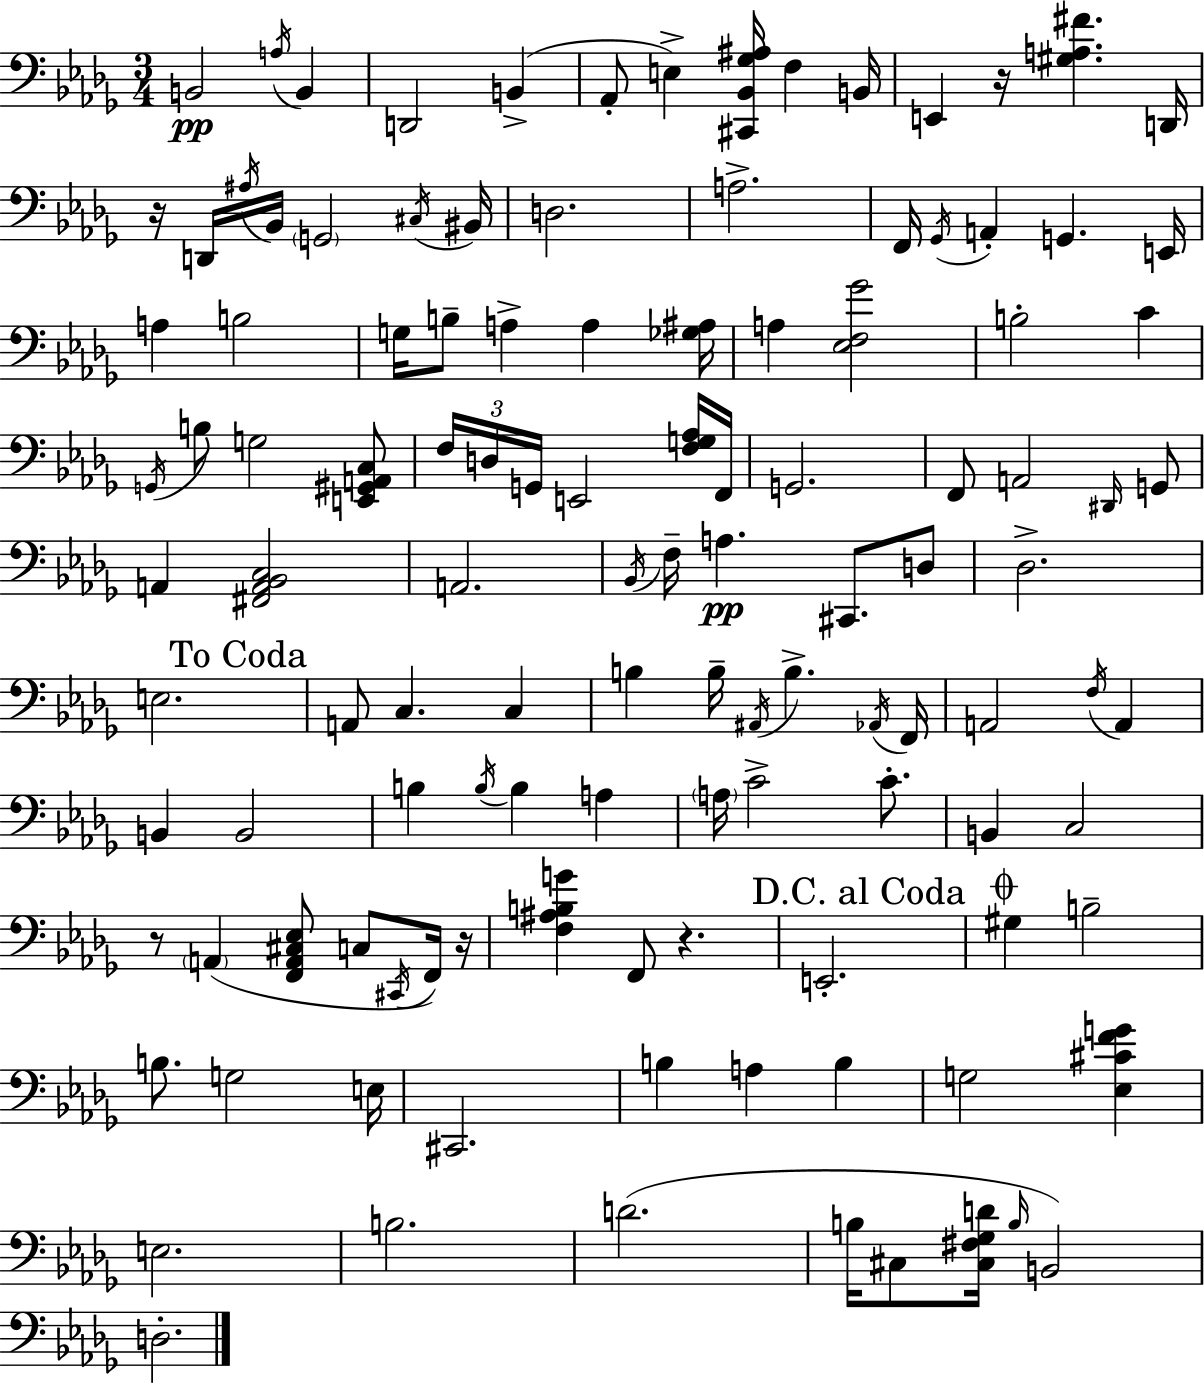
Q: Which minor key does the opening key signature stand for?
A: Bb minor